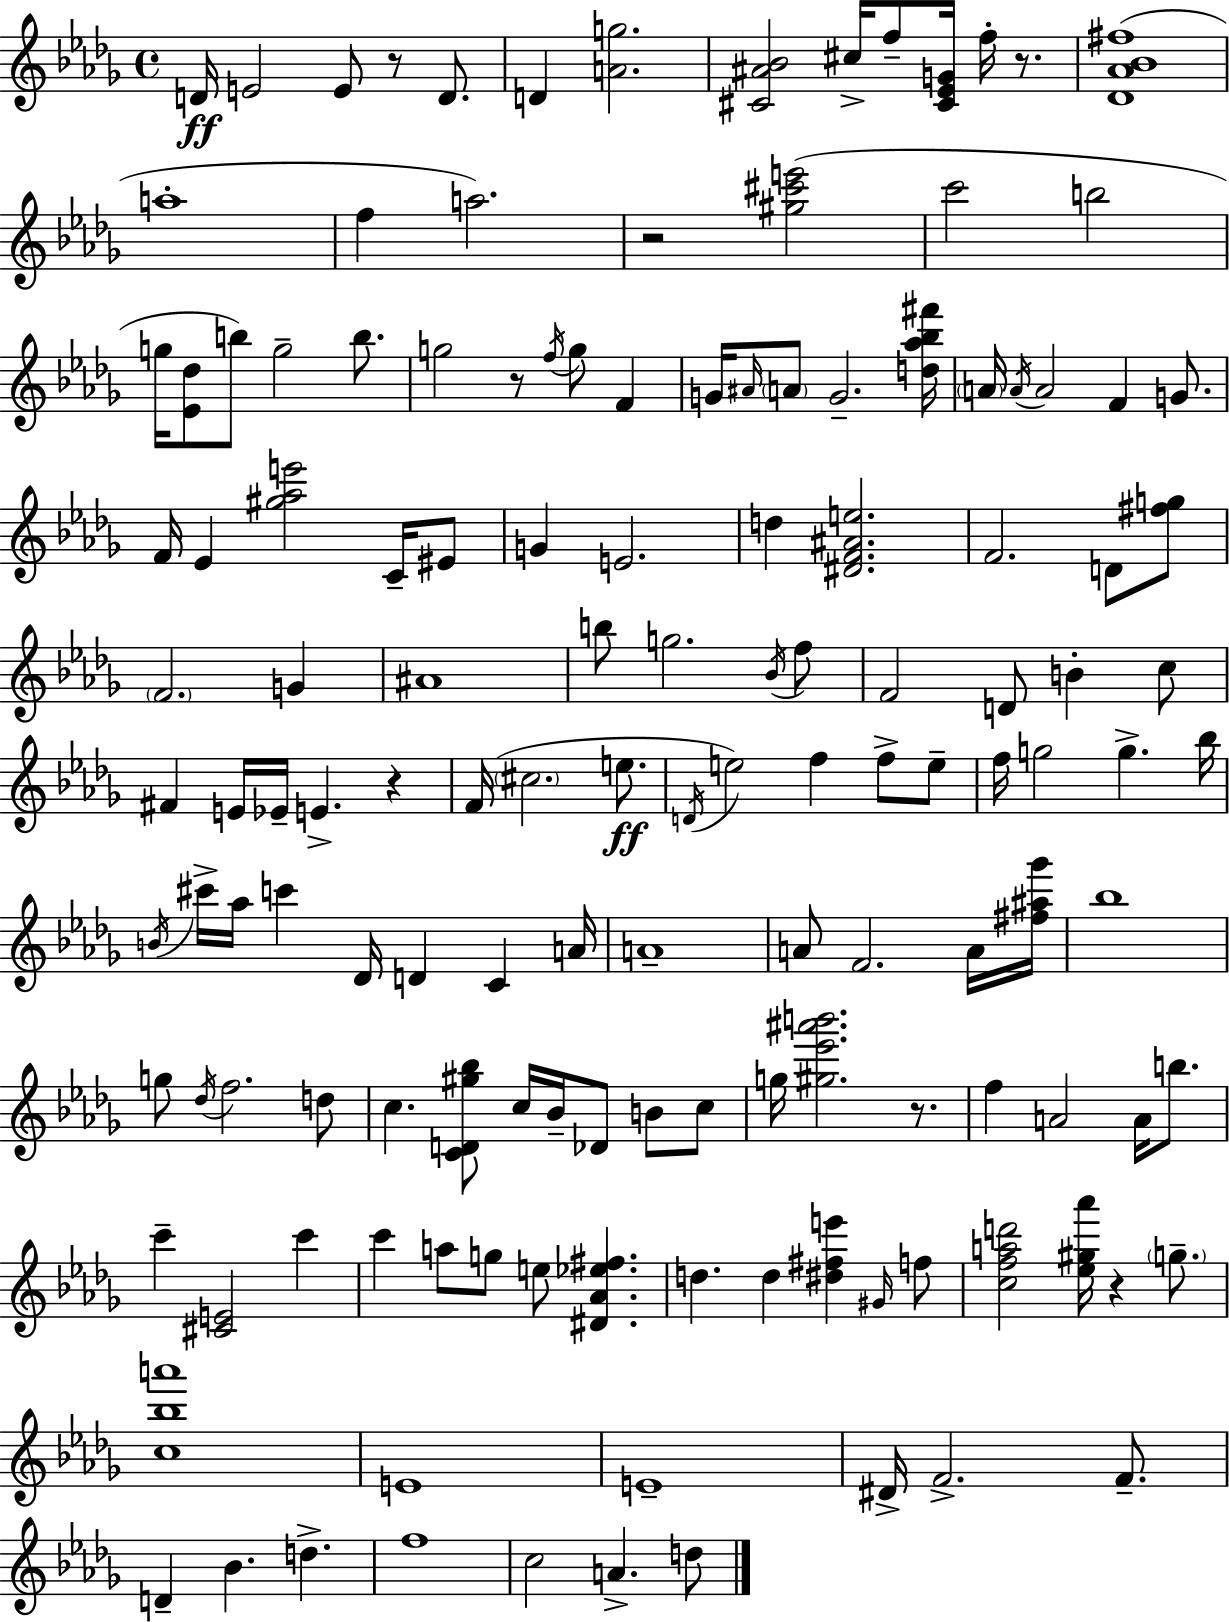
X:1
T:
M:C
L:1/8
K:Bbm
!ff!=D/2 =E4 =E z =D3/2 | =D2 [=A=g]6 | [^C^AB]4 !accent!^c/2 !tenuto!f [^CE=G]/2 .f/2 z3/2 | ([DAB^f]8 |
.=a8 | f2 =a6) | z4 ([^g^c'=e']4 | c'4 =b4 |
=g/2 [Ed] =b) !tenuto!=g4 =b3/2 | =g4 z {/f/2} =g F2 | =G/2 {^A/2} =A !tenuto!=G6 [=d_ab^f']/2 | =A/2 {/=A/2} =A4 F2 =G3/2 |
F/2 E2 [^ga=e']4 !tenuto!C/2 ^E | =G2 =E6 | =d2 [^DF^A=e]6 | F6 =D [^f=g] |
F6 =G2 | ^A8 | =b =g6 {/_B/2} f | F4 =D .=B2 c |
^F2 =E/2 !tenuto!_E/2 !accent!=E3 z2 | (F/2 ^c6 !ff!=e3/2 | {/=D/2} =e4) f2 !accent!f !tenuto!=e | f/2 =g4 !accent!=g3 b/2 |
{/=B/2} !accent!^c'/2 a/2 =c'2 D/2 =D2 =C2 =A/2 | !tenuto!=A8 | =A F6 =A/2 [^f^ag']/2 | b8 |
=g {/d/2} f6 =d | c3 [C=D^gb] c/2 !tenuto!B/2 _D =B c | =g/2 [^ge'^a'=b']6 z3/2 | f2 =A4 =A/2 =b3/2 |
!tenuto!c'2 [^C=E]4 =c'2 | c'2 =a =g =e [^D_A_e^f]3 | =d3 =d2 [^d^f=e']2 {^G/2} =f | [cf=a=d']4 [e^g_a']/2 z2 !tenuto!=g3/2 |
[cb=a']8 | =E8 | !tenuto!=E8 | !accent!^D/2 !accent!F6 !tenuto!F3/2 |
!tenuto!=D2 B3 !accent!=d3 | f8 | c4 !accent!=A3 =d |]